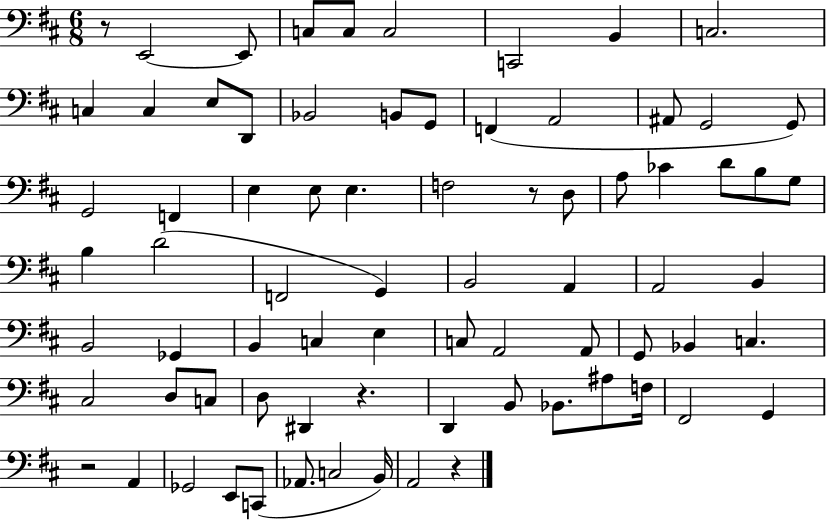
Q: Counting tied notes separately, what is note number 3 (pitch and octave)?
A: C3